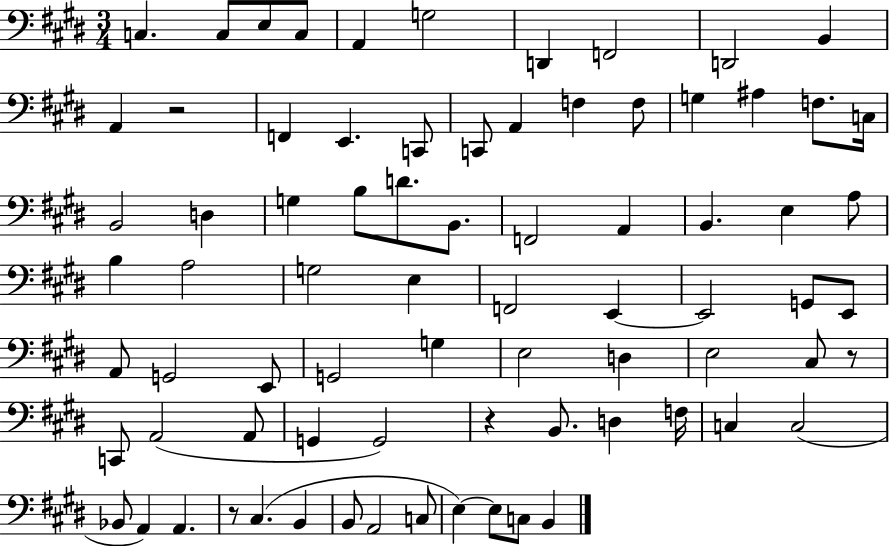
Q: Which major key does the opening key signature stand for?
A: E major